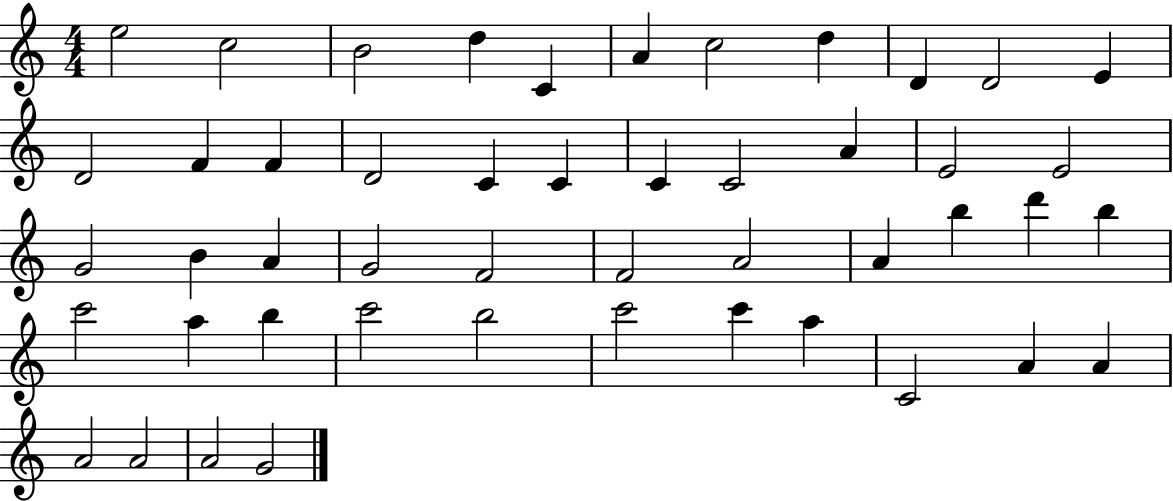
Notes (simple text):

E5/h C5/h B4/h D5/q C4/q A4/q C5/h D5/q D4/q D4/h E4/q D4/h F4/q F4/q D4/h C4/q C4/q C4/q C4/h A4/q E4/h E4/h G4/h B4/q A4/q G4/h F4/h F4/h A4/h A4/q B5/q D6/q B5/q C6/h A5/q B5/q C6/h B5/h C6/h C6/q A5/q C4/h A4/q A4/q A4/h A4/h A4/h G4/h